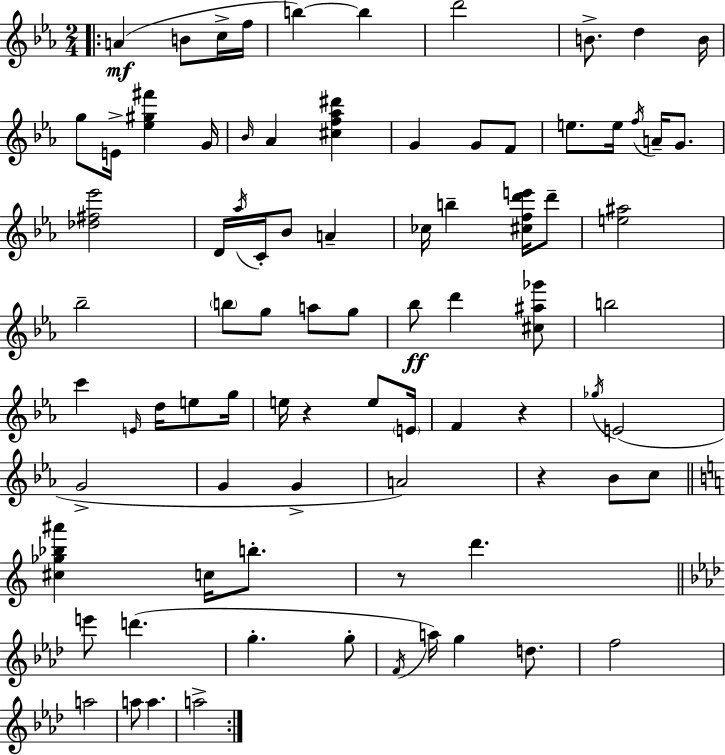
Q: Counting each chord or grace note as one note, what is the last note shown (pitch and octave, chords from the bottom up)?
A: A5